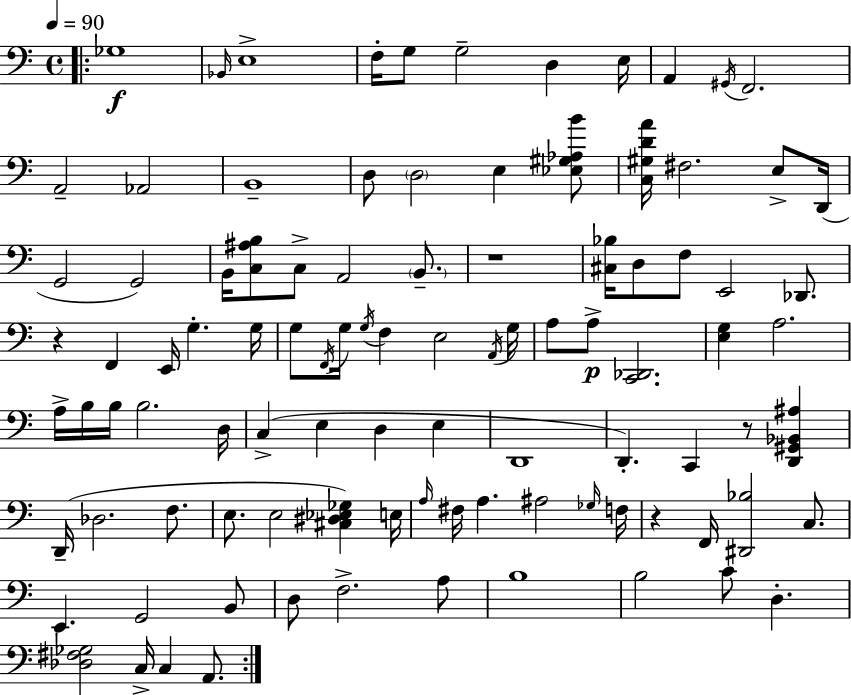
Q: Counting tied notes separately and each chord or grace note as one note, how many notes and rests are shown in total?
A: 98